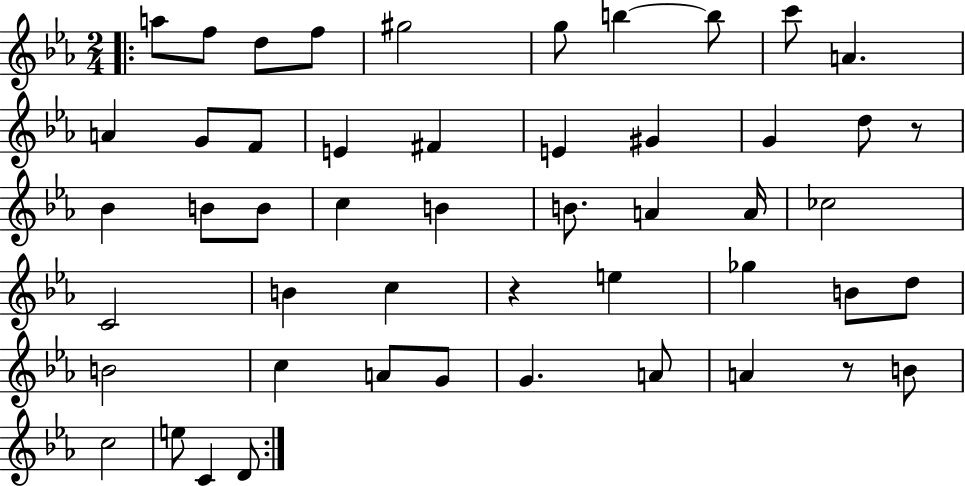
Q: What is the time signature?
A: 2/4